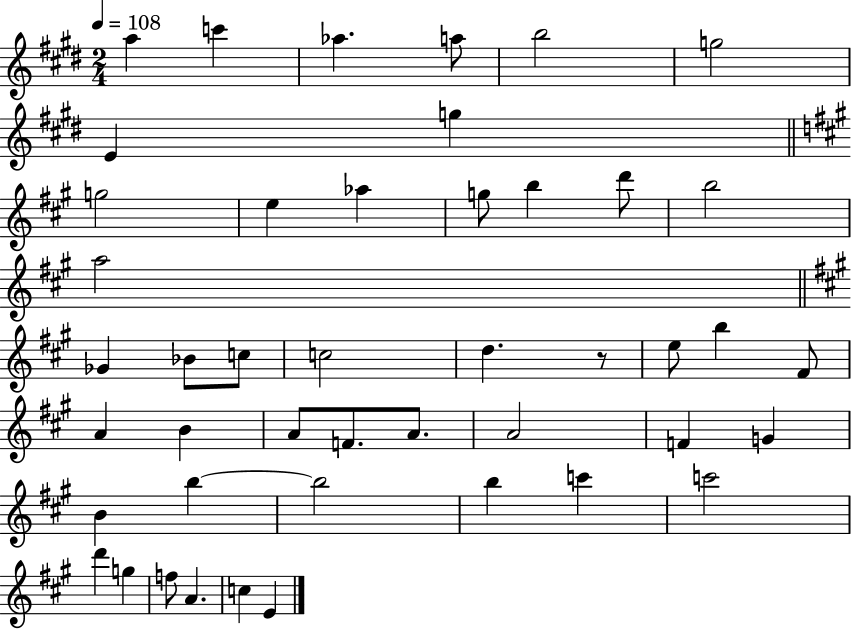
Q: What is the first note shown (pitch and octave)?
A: A5